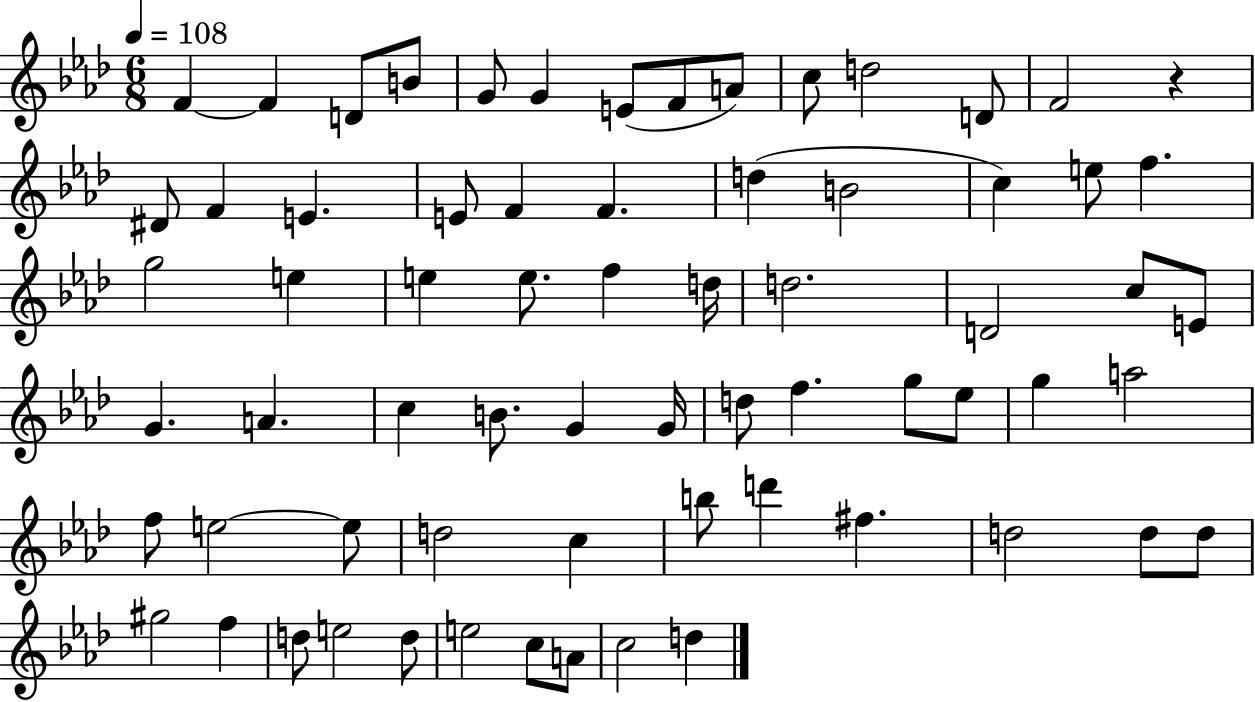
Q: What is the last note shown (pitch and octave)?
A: D5